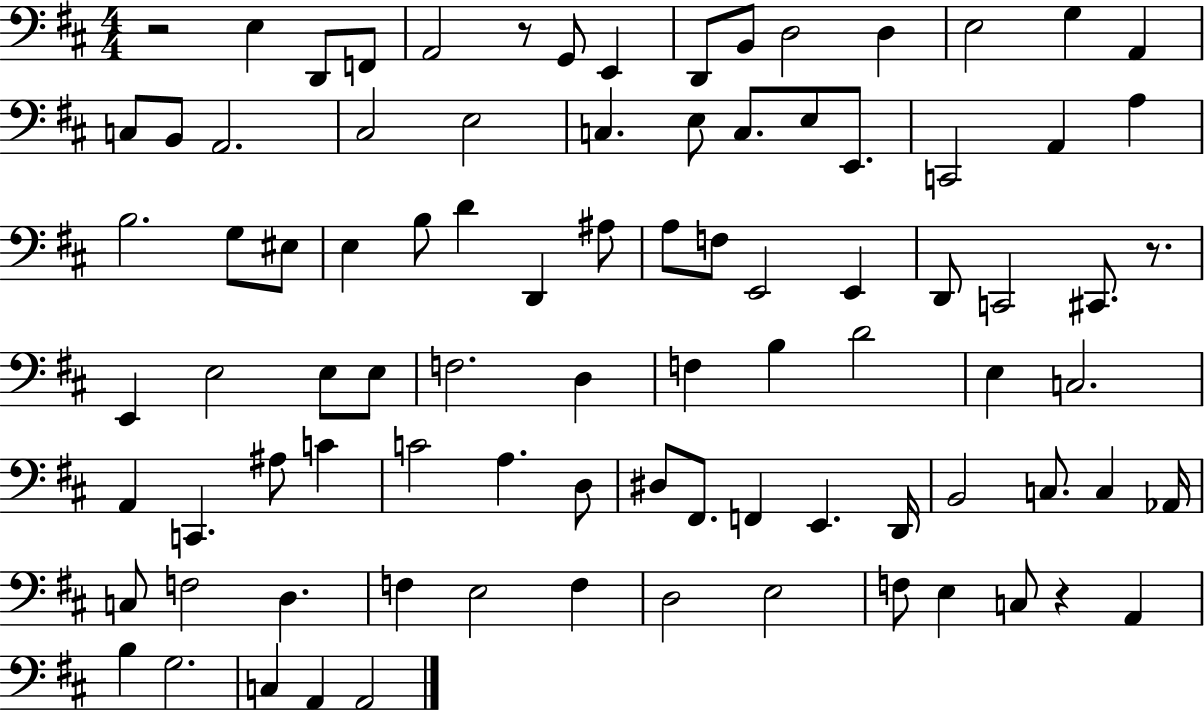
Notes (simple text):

R/h E3/q D2/e F2/e A2/h R/e G2/e E2/q D2/e B2/e D3/h D3/q E3/h G3/q A2/q C3/e B2/e A2/h. C#3/h E3/h C3/q. E3/e C3/e. E3/e E2/e. C2/h A2/q A3/q B3/h. G3/e E#3/e E3/q B3/e D4/q D2/q A#3/e A3/e F3/e E2/h E2/q D2/e C2/h C#2/e. R/e. E2/q E3/h E3/e E3/e F3/h. D3/q F3/q B3/q D4/h E3/q C3/h. A2/q C2/q. A#3/e C4/q C4/h A3/q. D3/e D#3/e F#2/e. F2/q E2/q. D2/s B2/h C3/e. C3/q Ab2/s C3/e F3/h D3/q. F3/q E3/h F3/q D3/h E3/h F3/e E3/q C3/e R/q A2/q B3/q G3/h. C3/q A2/q A2/h